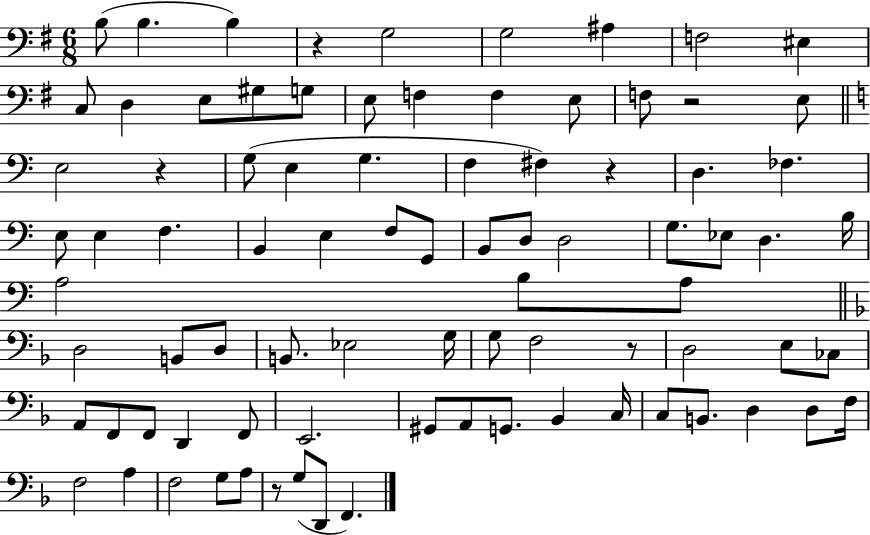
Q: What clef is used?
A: bass